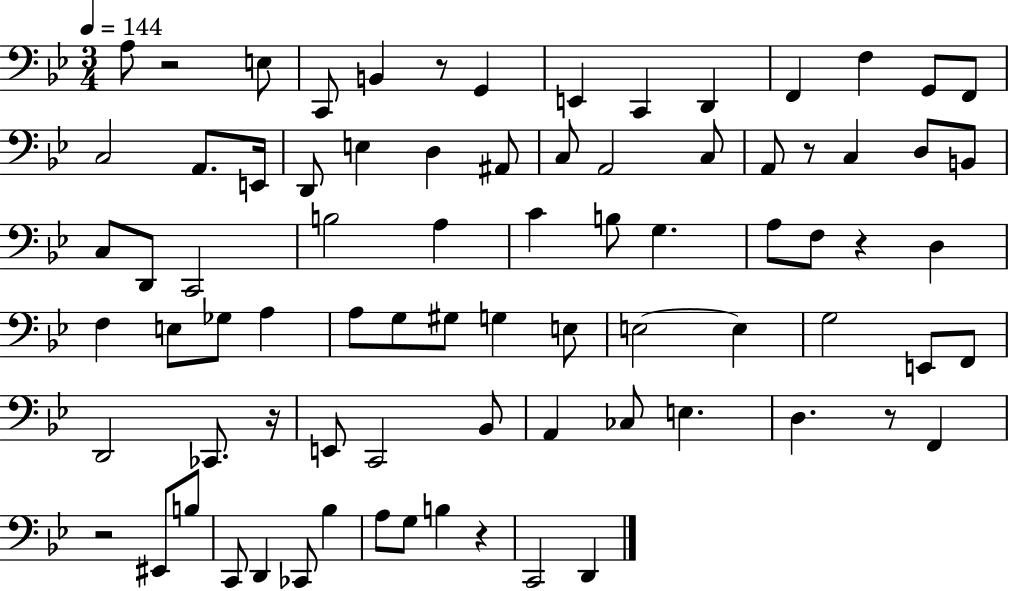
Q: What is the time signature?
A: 3/4